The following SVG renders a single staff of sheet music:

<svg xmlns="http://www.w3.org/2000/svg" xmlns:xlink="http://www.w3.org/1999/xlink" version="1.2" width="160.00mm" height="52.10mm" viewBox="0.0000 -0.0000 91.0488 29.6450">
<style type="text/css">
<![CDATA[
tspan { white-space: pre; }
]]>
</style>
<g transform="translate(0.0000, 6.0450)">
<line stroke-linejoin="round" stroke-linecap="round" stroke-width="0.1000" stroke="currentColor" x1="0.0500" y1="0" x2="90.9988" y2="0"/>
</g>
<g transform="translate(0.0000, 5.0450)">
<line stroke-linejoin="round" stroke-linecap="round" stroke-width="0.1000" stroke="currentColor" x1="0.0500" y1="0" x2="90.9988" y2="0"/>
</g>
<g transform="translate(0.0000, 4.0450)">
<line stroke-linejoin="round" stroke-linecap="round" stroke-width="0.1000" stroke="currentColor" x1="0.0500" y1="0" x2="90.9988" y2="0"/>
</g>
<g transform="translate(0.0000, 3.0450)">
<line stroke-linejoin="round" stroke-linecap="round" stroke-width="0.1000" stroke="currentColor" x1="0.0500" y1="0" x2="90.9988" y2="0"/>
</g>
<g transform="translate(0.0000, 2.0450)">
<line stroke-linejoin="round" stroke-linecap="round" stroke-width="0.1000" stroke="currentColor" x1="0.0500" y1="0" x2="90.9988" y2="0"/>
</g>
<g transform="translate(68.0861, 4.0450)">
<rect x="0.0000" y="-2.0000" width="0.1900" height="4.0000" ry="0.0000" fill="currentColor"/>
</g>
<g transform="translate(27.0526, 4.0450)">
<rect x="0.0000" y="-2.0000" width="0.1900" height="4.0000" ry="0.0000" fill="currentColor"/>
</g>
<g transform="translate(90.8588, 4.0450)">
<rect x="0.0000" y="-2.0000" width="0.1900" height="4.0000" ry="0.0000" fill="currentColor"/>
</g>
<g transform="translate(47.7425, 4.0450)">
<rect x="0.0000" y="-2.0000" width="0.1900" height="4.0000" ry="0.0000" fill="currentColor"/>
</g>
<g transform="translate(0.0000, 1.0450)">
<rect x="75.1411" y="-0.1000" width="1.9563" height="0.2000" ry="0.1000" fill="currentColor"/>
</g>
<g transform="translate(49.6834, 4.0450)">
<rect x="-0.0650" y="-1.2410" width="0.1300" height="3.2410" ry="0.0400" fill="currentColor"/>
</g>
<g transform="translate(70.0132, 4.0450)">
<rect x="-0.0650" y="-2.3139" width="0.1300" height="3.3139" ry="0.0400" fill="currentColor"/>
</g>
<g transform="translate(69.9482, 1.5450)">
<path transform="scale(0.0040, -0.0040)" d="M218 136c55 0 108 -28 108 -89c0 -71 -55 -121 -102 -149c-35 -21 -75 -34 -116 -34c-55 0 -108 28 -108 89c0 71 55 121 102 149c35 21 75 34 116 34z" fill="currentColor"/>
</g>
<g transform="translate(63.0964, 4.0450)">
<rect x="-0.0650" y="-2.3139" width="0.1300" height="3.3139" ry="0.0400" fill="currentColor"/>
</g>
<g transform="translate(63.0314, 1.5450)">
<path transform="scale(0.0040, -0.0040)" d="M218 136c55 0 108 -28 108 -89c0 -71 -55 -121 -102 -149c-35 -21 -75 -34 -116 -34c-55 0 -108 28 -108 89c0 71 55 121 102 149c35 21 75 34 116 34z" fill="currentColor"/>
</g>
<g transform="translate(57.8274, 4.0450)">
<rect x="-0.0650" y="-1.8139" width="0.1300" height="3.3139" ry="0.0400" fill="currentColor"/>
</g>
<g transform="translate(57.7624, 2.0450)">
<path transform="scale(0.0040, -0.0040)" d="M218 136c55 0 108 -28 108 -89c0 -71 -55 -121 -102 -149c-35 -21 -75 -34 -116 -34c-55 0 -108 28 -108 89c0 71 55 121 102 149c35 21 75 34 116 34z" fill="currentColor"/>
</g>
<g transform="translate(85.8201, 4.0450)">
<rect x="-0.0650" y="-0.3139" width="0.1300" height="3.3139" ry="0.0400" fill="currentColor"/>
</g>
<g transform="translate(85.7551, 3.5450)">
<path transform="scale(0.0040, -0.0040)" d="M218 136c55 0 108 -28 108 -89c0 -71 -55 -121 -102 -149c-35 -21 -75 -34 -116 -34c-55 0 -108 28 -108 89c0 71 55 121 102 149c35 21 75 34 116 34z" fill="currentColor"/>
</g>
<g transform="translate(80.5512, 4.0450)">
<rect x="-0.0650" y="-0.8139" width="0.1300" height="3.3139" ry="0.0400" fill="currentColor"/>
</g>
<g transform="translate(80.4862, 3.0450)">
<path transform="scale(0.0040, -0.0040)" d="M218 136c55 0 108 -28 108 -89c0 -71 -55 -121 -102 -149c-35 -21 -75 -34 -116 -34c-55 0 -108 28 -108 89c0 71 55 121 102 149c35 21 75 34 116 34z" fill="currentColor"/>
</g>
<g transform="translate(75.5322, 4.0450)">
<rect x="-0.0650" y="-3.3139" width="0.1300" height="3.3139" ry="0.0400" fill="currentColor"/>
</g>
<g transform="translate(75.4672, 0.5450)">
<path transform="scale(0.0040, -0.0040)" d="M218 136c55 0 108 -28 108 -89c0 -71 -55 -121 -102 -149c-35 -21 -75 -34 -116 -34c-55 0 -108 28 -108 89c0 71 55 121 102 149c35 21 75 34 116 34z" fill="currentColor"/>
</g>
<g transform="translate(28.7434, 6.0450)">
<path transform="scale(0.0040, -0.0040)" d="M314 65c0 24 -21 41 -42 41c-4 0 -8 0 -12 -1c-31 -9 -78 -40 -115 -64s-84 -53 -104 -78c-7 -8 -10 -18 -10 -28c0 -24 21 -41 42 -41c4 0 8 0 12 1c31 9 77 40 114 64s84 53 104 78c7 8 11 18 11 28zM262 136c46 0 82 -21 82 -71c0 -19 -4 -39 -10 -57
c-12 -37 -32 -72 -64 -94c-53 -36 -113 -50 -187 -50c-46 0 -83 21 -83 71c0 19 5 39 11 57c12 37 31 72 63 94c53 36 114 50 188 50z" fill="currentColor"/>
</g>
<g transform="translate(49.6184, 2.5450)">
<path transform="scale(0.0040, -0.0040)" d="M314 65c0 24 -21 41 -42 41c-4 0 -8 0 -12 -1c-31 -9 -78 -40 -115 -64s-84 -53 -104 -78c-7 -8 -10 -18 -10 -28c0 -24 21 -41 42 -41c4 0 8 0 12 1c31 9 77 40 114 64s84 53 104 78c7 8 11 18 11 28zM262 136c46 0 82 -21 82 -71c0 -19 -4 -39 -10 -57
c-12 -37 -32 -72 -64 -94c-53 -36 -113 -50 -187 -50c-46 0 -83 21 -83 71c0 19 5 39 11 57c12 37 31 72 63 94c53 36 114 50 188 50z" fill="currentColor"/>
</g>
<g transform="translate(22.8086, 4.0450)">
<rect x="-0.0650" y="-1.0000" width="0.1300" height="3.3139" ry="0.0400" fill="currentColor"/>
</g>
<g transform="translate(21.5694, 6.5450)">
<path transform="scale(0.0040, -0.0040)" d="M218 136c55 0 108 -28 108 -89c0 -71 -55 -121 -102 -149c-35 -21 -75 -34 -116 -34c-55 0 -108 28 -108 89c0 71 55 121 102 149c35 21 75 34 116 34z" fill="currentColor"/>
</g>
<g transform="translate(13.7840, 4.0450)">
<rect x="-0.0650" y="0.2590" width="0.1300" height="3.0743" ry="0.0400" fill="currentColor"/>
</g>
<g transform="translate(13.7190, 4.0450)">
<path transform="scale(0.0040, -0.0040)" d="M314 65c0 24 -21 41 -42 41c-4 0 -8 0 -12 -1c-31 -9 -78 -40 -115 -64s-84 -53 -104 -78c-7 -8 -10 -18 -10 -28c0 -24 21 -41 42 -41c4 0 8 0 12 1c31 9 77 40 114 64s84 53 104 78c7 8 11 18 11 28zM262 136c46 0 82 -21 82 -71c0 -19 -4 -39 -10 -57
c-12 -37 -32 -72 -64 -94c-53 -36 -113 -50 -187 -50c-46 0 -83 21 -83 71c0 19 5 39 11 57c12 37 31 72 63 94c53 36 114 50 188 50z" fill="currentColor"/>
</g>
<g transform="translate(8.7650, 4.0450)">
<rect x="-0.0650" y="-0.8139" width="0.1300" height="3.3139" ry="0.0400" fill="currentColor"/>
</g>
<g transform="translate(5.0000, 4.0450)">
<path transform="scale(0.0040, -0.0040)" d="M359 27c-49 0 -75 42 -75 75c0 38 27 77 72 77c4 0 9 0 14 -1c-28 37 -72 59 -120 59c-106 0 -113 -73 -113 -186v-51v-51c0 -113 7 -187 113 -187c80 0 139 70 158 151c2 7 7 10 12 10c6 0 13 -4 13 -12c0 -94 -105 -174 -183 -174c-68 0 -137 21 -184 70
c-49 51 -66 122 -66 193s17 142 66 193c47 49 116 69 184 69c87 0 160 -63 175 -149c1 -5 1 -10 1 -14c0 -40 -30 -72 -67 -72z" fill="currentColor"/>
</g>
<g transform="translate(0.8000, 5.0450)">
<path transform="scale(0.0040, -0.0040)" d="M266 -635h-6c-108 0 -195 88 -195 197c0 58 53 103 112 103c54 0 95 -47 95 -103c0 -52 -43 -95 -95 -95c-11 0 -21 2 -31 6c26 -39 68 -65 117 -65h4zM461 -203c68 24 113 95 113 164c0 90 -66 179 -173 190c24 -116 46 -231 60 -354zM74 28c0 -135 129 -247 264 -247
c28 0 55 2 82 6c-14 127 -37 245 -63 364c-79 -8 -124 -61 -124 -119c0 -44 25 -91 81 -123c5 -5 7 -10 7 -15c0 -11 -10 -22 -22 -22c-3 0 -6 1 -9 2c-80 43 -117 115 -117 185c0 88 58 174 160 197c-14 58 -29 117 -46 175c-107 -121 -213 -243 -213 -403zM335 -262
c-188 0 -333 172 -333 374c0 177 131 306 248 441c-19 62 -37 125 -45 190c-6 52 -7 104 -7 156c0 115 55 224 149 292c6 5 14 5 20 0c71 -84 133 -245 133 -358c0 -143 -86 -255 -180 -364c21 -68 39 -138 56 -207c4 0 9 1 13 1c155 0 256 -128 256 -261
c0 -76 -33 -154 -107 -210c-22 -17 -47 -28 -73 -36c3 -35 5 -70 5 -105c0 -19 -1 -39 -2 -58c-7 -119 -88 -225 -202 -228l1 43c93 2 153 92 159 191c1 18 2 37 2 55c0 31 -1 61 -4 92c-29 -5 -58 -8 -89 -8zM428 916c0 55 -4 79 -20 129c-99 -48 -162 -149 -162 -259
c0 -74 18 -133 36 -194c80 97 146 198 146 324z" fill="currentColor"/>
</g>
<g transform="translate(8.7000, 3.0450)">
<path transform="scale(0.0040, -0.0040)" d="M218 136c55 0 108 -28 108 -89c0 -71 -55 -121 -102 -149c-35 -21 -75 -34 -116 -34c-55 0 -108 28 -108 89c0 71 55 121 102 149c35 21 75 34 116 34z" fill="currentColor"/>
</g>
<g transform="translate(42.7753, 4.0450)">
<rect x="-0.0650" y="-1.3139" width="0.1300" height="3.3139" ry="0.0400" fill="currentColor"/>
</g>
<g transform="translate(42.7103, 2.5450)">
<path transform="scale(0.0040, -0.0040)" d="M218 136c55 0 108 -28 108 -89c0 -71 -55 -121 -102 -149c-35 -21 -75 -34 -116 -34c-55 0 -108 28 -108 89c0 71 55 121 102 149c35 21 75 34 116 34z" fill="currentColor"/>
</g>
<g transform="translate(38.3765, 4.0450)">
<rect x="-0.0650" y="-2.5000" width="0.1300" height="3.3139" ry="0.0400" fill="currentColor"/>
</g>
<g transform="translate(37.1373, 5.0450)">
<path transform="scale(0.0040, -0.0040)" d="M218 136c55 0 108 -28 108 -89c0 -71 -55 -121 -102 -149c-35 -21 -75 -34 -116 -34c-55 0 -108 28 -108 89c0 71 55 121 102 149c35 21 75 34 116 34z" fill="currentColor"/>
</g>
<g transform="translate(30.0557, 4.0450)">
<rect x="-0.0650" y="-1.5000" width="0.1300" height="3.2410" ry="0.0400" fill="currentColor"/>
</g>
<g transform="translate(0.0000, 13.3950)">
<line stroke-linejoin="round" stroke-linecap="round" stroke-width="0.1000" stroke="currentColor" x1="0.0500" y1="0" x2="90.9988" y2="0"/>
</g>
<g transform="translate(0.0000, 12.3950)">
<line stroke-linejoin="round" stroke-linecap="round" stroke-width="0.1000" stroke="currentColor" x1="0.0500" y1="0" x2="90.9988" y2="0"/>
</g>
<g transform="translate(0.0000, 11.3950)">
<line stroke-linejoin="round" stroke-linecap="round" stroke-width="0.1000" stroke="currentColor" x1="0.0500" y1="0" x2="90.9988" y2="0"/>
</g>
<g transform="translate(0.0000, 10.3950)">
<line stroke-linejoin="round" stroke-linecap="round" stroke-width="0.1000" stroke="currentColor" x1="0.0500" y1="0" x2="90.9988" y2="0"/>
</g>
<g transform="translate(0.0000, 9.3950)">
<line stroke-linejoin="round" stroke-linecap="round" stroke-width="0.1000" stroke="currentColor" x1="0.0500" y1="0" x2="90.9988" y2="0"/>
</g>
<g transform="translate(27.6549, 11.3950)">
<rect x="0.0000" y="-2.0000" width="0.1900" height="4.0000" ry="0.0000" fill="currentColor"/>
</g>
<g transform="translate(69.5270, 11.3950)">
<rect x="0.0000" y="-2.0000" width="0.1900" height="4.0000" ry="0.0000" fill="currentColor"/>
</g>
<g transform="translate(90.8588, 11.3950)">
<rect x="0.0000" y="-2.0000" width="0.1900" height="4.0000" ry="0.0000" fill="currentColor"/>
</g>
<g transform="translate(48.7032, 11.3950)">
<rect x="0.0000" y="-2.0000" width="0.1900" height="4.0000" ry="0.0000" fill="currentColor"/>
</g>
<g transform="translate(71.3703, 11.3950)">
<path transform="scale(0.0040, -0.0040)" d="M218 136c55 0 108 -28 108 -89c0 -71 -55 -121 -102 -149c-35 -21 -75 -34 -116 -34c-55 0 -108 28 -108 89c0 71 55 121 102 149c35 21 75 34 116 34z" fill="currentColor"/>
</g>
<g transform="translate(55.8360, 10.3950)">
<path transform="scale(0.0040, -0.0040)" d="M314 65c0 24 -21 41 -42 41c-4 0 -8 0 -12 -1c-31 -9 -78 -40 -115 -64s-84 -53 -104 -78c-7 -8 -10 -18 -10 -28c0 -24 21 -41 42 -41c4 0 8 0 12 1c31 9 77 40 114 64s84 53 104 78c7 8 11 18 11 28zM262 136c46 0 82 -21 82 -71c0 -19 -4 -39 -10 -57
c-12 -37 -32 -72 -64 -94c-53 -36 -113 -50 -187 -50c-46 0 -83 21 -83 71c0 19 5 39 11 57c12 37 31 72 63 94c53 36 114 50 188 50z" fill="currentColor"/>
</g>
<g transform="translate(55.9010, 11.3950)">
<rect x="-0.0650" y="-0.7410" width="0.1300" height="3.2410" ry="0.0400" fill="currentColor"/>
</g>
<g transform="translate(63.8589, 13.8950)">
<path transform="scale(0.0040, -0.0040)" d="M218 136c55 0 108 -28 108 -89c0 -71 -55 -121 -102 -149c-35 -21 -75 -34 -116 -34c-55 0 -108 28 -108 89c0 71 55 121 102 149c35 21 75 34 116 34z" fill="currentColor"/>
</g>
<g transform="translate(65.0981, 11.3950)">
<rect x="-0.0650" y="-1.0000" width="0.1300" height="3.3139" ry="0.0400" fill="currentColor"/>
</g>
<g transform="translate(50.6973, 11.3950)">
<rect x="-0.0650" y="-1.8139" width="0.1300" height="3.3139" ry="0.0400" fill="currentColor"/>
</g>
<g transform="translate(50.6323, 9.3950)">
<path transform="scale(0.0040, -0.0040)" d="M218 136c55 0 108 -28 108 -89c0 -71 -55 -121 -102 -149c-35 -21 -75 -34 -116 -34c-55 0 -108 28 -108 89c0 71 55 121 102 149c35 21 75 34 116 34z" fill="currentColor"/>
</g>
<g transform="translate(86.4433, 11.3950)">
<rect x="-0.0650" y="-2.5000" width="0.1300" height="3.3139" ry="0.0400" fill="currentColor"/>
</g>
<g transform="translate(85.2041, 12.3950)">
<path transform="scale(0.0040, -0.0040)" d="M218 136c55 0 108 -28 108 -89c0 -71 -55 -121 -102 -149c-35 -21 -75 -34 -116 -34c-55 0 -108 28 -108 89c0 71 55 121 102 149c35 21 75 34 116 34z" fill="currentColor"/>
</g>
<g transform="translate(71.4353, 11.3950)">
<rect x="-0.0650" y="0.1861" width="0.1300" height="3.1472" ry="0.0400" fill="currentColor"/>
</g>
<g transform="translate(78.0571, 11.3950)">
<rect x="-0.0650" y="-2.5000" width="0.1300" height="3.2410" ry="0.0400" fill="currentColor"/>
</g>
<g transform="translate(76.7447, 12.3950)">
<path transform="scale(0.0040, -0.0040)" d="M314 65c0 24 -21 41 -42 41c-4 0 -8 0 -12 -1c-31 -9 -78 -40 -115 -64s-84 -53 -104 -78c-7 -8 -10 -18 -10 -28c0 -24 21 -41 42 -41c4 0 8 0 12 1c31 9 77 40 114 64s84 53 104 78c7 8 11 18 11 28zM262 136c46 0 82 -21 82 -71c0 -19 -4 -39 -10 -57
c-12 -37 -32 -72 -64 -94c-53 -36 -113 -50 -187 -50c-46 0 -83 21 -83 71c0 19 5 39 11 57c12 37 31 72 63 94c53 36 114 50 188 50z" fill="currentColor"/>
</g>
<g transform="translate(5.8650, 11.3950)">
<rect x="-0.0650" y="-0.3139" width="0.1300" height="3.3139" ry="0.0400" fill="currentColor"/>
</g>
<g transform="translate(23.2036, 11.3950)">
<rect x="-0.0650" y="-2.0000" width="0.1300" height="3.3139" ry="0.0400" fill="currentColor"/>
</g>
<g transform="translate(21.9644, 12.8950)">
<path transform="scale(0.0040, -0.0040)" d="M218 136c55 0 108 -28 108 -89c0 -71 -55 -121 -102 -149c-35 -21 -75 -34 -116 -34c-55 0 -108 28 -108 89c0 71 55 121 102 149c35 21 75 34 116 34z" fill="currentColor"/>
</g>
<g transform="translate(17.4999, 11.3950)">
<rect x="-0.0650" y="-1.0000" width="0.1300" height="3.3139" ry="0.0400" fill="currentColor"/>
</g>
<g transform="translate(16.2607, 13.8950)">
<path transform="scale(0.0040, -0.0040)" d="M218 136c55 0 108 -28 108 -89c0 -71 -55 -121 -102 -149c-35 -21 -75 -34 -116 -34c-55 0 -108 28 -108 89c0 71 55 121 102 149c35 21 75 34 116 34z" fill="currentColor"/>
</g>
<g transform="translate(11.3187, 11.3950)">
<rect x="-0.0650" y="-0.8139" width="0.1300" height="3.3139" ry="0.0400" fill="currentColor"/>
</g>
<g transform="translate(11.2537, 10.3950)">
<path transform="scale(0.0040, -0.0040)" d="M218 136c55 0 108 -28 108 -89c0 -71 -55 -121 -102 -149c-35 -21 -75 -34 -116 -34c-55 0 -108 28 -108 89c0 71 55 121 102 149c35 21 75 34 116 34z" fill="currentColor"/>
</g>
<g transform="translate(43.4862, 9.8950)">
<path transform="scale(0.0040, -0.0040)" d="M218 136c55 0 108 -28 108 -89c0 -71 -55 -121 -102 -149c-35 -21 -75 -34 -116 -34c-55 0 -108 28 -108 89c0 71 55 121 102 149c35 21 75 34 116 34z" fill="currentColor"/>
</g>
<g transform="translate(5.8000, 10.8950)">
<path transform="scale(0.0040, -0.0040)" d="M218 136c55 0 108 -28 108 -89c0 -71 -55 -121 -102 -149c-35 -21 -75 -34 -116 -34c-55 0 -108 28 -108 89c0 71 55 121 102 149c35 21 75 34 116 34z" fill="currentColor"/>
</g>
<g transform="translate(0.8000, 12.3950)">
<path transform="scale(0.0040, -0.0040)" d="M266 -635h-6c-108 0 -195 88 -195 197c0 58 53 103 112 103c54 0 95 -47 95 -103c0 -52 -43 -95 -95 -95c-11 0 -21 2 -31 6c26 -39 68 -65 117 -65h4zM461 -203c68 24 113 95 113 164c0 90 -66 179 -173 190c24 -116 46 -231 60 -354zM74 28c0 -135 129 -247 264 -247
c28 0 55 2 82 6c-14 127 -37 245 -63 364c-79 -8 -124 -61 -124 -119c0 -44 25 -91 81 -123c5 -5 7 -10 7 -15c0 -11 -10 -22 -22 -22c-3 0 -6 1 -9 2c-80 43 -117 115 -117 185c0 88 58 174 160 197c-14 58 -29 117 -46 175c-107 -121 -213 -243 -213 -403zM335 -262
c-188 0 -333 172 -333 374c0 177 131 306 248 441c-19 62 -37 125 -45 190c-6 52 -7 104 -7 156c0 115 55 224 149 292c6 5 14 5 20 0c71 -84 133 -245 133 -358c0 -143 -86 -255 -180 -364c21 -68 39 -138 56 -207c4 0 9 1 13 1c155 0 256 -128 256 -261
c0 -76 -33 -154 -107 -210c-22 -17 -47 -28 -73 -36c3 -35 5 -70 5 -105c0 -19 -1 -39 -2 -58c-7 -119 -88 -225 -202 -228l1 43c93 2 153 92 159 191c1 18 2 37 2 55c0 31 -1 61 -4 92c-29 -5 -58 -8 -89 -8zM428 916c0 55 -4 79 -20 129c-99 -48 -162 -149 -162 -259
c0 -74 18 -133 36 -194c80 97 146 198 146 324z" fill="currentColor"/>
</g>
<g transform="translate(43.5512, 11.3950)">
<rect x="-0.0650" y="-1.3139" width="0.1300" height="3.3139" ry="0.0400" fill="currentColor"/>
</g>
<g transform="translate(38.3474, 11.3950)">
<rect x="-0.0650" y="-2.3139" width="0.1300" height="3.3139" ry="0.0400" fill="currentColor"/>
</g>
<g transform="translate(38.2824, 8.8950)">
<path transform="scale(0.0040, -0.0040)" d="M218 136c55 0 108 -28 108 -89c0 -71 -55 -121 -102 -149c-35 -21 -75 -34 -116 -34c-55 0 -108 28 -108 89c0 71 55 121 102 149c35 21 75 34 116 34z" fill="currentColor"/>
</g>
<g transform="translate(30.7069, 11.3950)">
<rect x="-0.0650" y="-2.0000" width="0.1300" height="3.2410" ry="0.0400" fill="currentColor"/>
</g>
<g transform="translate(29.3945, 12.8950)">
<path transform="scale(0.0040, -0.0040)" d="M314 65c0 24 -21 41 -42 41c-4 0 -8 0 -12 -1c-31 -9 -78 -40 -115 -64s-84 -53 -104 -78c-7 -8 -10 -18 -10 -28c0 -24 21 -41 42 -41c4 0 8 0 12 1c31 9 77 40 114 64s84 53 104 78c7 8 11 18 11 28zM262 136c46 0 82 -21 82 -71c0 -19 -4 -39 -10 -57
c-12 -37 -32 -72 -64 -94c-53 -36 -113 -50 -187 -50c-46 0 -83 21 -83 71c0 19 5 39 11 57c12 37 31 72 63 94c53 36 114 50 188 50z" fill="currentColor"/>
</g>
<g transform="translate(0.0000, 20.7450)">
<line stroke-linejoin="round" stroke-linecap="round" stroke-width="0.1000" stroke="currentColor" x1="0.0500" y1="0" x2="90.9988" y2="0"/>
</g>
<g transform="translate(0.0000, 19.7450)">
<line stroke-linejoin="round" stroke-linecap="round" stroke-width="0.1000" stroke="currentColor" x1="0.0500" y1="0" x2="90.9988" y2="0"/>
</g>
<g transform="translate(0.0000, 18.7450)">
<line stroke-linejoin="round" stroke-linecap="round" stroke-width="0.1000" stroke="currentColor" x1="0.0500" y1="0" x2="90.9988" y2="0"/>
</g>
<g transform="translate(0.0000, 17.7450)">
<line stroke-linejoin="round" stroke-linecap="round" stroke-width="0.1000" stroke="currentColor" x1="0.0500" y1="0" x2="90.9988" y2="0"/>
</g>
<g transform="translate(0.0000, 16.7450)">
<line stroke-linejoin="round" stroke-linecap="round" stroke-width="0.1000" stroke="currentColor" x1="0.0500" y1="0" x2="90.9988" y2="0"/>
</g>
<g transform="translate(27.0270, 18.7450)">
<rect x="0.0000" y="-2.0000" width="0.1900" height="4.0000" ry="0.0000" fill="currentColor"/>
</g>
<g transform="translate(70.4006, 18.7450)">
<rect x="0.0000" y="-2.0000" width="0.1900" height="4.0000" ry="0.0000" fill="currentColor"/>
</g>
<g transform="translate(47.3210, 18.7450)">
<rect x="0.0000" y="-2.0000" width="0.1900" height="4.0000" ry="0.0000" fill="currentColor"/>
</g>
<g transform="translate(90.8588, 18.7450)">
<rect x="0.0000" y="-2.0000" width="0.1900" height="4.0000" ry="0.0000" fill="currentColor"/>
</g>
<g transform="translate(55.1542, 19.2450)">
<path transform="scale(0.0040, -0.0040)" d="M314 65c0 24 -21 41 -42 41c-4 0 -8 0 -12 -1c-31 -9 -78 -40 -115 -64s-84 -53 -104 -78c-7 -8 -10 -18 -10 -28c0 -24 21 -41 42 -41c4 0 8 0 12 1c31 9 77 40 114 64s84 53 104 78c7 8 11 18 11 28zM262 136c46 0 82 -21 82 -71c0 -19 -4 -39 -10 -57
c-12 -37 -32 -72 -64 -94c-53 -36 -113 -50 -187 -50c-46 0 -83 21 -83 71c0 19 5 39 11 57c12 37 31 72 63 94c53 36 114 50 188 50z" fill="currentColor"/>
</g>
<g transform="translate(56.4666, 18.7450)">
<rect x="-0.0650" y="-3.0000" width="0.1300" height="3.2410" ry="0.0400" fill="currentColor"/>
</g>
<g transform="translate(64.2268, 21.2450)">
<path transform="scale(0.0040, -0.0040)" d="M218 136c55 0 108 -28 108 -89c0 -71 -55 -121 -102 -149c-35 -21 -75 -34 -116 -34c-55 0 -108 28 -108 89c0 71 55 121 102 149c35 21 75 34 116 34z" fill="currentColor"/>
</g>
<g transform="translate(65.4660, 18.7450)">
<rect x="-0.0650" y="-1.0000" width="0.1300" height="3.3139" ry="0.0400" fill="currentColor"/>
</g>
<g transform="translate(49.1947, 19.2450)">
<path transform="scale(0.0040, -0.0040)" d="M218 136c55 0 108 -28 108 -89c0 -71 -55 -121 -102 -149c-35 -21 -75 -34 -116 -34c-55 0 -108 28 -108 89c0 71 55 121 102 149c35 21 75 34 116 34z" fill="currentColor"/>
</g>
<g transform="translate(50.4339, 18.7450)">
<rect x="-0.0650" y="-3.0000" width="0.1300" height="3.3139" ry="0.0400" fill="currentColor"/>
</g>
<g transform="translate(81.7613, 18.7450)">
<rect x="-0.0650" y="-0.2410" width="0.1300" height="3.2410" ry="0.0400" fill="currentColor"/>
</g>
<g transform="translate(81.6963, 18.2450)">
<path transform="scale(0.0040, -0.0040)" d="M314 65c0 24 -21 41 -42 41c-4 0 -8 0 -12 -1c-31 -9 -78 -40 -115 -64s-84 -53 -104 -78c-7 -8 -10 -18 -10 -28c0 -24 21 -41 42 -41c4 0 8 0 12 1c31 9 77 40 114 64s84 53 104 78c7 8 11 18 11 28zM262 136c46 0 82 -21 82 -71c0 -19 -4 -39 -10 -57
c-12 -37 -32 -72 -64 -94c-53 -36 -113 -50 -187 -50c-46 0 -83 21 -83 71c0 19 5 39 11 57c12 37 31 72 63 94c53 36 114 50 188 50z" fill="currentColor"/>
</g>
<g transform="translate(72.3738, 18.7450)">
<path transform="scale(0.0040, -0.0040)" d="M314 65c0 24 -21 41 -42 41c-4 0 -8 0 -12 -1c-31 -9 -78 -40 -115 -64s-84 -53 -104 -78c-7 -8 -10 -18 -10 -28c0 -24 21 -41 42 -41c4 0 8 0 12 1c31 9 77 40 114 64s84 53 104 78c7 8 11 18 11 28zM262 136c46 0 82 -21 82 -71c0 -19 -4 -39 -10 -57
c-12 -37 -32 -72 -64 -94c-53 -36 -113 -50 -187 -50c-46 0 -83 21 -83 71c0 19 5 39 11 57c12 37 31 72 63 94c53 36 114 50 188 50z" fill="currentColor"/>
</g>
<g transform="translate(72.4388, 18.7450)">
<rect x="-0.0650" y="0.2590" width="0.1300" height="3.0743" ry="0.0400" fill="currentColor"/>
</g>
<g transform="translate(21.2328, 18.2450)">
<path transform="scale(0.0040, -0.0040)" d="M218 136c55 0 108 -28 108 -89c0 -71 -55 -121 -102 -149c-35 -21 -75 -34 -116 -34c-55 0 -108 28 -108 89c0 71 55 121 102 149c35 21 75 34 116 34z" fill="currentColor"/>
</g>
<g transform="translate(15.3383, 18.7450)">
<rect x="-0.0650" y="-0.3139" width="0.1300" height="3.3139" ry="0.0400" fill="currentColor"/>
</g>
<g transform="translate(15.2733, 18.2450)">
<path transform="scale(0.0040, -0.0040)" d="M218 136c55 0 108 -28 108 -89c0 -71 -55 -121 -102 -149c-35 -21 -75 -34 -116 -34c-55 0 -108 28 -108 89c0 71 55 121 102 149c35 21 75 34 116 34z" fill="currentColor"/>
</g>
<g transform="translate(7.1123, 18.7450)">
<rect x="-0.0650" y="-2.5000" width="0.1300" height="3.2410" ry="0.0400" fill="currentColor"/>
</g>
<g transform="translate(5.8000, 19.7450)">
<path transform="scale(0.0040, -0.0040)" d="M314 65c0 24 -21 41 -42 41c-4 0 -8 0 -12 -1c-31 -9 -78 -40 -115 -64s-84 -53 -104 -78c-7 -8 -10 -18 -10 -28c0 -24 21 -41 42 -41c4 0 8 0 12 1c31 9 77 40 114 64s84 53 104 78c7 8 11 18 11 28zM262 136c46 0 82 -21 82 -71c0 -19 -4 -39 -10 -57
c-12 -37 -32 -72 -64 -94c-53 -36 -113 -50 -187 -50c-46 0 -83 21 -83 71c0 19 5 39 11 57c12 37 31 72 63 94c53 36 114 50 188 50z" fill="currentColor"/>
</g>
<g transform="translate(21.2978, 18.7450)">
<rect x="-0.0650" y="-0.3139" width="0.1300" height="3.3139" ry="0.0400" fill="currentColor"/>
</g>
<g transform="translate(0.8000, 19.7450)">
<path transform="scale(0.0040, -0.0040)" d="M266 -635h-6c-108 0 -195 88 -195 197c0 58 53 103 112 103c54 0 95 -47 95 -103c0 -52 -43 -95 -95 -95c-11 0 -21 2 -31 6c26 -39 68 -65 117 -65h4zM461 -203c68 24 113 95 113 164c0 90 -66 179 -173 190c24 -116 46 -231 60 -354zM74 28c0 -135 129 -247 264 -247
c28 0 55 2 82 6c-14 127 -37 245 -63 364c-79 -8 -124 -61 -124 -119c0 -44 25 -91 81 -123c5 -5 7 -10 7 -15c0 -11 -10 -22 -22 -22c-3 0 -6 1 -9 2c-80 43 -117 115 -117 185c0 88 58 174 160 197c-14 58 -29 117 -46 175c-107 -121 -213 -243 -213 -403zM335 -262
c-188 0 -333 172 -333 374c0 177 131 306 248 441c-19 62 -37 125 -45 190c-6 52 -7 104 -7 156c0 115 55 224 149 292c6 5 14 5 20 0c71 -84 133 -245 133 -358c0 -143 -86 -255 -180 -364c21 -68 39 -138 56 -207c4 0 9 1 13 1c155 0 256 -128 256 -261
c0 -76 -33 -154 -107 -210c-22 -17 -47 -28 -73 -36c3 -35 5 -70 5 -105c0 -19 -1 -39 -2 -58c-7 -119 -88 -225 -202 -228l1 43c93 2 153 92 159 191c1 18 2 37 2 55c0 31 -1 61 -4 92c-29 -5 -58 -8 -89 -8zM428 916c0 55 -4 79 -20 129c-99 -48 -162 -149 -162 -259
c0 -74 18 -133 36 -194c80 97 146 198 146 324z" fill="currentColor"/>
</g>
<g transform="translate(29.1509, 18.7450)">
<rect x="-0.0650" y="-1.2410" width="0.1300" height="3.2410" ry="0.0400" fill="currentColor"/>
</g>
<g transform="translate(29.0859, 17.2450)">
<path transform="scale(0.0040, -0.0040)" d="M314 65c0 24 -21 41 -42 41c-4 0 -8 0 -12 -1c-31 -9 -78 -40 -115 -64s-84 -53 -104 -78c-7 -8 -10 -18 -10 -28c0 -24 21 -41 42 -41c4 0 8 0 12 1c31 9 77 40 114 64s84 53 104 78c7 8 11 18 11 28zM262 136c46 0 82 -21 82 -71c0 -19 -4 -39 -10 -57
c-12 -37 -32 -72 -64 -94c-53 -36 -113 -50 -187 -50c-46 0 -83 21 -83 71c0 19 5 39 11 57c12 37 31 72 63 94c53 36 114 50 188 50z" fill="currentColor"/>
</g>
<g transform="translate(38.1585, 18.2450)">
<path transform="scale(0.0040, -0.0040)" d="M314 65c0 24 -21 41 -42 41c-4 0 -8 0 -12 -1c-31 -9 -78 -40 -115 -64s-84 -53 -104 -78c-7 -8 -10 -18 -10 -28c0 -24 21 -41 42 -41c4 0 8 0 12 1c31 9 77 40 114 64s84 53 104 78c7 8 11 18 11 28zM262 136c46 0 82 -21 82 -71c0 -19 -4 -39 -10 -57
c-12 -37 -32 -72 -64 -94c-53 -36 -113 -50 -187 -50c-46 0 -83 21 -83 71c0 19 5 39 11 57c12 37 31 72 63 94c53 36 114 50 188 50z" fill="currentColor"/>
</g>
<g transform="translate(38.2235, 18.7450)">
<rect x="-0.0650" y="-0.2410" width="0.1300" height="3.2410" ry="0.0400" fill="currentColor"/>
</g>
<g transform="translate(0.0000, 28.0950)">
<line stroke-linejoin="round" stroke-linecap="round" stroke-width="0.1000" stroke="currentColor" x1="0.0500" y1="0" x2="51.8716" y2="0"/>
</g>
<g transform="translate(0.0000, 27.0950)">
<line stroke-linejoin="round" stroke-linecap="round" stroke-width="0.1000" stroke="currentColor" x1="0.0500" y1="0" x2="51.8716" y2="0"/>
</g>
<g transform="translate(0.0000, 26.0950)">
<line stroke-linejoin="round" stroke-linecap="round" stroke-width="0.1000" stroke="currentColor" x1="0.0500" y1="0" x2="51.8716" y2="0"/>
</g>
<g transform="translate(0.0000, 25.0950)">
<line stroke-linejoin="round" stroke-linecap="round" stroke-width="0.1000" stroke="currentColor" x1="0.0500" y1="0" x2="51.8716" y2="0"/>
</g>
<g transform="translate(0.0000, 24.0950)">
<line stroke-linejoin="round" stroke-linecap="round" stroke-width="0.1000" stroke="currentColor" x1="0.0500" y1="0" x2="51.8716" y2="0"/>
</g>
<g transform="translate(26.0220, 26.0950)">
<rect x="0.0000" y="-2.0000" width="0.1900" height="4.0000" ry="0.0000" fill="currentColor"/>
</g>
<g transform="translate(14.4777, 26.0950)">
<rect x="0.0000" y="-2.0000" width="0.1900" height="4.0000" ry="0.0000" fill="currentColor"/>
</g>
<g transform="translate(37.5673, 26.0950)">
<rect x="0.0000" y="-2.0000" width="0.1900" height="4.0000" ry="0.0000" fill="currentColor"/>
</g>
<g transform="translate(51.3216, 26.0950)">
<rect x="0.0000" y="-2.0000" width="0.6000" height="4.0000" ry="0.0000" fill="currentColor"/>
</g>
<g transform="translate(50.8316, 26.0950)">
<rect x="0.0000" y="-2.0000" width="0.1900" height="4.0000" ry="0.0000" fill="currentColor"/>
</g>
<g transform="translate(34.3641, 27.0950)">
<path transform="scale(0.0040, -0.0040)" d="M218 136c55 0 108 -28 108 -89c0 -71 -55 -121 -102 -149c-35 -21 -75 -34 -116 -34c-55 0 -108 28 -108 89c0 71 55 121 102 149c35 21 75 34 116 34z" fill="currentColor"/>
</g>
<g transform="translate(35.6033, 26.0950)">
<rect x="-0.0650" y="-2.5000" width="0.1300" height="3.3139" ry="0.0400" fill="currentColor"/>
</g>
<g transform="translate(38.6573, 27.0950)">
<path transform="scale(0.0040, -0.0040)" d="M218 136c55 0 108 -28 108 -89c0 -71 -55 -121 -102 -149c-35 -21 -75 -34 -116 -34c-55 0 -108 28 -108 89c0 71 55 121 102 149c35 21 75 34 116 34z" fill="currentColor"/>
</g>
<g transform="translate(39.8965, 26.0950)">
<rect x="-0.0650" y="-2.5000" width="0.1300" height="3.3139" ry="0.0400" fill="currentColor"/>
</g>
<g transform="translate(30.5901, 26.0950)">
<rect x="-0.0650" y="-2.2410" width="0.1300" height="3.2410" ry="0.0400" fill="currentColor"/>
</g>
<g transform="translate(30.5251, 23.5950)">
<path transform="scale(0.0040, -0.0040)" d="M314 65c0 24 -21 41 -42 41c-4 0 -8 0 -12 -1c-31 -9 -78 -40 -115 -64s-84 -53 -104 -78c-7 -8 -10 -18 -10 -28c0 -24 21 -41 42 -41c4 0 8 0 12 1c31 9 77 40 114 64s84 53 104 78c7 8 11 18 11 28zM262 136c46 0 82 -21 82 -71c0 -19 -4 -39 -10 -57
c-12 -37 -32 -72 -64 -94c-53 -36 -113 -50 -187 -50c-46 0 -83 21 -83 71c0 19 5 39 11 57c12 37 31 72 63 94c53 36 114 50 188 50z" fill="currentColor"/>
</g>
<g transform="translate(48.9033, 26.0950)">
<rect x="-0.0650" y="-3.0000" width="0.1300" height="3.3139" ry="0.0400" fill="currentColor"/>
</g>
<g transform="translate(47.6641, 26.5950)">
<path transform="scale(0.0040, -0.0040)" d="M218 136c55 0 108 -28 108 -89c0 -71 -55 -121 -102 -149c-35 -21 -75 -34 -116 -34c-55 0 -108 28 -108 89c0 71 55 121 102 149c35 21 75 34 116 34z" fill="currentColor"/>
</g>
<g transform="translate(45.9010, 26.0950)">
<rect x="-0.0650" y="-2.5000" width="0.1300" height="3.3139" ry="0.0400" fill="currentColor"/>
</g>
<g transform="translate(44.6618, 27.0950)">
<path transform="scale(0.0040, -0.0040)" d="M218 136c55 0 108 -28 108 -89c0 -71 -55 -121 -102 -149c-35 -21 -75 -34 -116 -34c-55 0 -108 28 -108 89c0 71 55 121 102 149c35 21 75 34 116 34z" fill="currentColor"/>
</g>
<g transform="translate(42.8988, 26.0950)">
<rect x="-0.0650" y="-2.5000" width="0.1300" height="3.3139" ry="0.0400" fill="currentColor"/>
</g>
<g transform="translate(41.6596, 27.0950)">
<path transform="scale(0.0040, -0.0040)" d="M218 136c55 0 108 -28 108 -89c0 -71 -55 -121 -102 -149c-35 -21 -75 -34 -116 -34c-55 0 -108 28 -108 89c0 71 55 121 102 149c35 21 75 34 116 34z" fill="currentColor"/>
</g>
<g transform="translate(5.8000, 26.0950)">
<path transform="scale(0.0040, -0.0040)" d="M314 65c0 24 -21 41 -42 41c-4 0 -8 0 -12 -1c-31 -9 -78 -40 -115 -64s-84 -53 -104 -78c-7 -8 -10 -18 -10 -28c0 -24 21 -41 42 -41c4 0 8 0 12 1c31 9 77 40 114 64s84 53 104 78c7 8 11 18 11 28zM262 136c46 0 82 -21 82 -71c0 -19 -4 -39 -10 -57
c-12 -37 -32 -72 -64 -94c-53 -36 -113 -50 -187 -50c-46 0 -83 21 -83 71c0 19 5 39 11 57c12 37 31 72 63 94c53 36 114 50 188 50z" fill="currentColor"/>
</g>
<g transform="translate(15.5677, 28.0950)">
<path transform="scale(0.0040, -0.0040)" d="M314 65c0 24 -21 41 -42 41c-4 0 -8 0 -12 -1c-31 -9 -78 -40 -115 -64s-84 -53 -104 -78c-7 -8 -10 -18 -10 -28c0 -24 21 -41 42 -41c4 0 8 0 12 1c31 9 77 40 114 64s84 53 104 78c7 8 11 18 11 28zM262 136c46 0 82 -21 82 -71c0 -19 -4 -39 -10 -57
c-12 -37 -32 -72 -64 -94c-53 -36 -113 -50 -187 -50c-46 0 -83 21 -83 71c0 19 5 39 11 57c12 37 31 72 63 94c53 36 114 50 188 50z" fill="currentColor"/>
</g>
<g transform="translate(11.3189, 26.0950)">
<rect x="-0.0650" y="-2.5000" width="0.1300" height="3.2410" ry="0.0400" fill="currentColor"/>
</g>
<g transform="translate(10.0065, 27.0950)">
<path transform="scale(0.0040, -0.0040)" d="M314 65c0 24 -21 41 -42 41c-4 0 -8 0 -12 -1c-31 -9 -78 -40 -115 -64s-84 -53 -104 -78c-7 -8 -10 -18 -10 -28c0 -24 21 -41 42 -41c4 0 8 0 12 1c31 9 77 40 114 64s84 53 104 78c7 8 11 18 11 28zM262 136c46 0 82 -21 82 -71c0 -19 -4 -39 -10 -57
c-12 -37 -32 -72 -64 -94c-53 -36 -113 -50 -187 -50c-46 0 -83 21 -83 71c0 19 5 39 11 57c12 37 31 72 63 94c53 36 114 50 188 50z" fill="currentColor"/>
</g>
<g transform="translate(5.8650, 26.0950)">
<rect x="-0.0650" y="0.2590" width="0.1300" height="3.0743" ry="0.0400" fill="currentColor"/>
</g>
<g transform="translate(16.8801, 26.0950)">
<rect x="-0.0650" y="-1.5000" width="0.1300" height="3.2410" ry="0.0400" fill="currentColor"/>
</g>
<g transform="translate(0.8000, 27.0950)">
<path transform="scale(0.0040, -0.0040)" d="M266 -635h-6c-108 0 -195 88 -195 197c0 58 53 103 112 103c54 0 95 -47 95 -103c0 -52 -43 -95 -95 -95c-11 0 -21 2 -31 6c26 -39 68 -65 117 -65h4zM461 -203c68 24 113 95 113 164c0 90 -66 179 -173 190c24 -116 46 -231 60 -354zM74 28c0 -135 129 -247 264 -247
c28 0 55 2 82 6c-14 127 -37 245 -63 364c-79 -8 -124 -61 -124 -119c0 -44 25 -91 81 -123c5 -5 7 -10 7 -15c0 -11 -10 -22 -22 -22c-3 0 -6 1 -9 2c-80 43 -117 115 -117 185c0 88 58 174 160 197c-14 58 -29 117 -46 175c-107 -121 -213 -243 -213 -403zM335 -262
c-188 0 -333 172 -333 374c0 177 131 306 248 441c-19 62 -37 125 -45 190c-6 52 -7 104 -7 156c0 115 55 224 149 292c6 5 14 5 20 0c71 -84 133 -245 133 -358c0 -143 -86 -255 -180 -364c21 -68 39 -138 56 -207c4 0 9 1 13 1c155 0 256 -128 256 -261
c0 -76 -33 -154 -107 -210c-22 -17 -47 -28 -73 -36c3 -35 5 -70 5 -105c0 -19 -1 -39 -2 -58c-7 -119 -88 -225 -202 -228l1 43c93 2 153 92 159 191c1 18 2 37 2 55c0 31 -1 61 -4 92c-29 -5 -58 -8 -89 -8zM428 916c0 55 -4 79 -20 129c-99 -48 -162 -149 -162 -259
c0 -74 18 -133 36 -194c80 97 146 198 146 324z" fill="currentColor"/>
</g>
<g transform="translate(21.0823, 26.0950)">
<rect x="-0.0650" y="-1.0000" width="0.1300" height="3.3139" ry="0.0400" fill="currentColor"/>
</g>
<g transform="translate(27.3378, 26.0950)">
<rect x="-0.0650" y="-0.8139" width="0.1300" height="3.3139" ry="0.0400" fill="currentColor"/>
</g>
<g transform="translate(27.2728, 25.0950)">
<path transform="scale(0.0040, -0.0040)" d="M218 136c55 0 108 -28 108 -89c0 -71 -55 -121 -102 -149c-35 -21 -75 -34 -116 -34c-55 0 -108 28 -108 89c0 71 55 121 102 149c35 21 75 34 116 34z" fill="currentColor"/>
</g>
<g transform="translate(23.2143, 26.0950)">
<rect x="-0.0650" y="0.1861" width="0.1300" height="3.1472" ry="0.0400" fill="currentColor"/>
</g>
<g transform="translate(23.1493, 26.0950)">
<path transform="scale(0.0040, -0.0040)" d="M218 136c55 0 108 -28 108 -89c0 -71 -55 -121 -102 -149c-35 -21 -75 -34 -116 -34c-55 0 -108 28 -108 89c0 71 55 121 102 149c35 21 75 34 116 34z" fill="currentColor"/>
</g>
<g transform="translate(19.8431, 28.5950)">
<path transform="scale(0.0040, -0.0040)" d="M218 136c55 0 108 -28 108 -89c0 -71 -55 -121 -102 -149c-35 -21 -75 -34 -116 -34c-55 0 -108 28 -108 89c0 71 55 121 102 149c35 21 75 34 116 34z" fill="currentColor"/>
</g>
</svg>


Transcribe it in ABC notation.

X:1
T:
M:C
L:1/8
K:C
d2 B4 D2 | E4 G2 e2 | e4 f2 g2 | g2 b2 d2 c2 |
c2 d2 D2 F2 | F4 g2 e2 | f2 d4 D2 | B2 G4 G2 |
G4 c2 c2 | e4 c4 | A2 A4 D2 | B4 c4 |
B4 G4 | E4 D2 B2 | d2 g4 G2 | G2 G2 G2 A2 |]